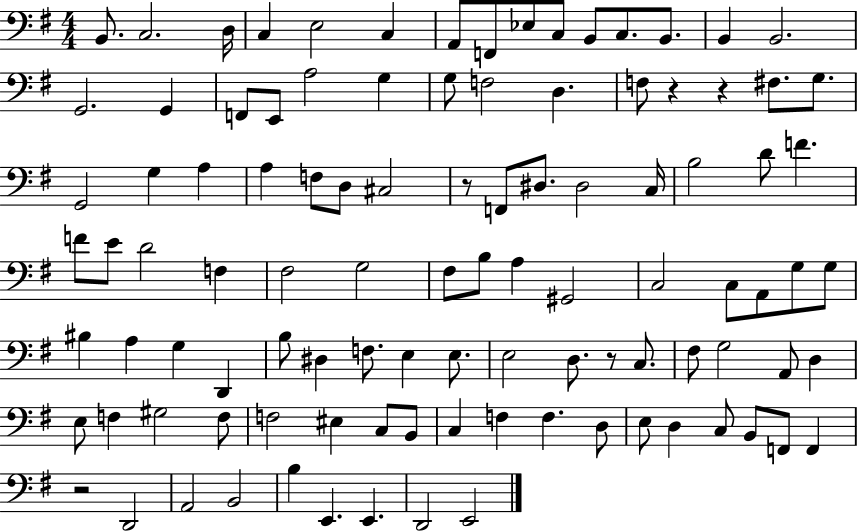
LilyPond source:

{
  \clef bass
  \numericTimeSignature
  \time 4/4
  \key g \major
  b,8. c2. d16 | c4 e2 c4 | a,8 f,8 ees8 c8 b,8 c8. b,8. | b,4 b,2. | \break g,2. g,4 | f,8 e,8 a2 g4 | g8 f2 d4. | f8 r4 r4 fis8. g8. | \break g,2 g4 a4 | a4 f8 d8 cis2 | r8 f,8 dis8. dis2 c16 | b2 d'8 f'4. | \break f'8 e'8 d'2 f4 | fis2 g2 | fis8 b8 a4 gis,2 | c2 c8 a,8 g8 g8 | \break bis4 a4 g4 d,4 | b8 dis4 f8. e4 e8. | e2 d8. r8 c8. | fis8 g2 a,8 d4 | \break e8 f4 gis2 f8 | f2 eis4 c8 b,8 | c4 f4 f4. d8 | e8 d4 c8 b,8 f,8 f,4 | \break r2 d,2 | a,2 b,2 | b4 e,4. e,4. | d,2 e,2 | \break \bar "|."
}